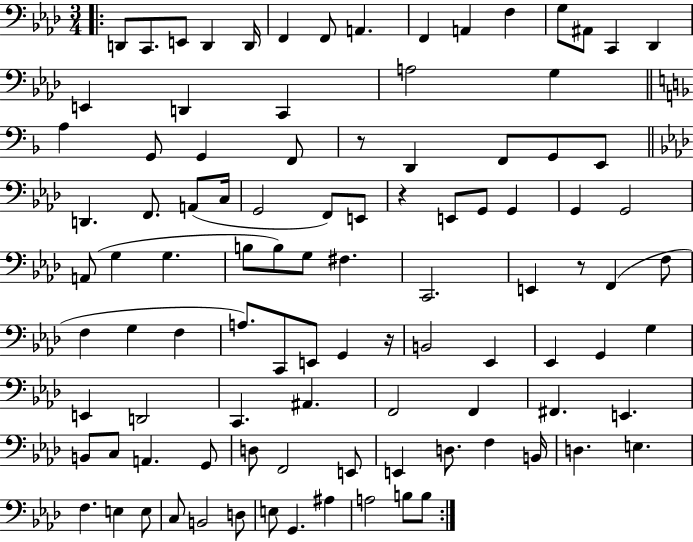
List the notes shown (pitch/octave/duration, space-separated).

D2/e C2/e. E2/e D2/q D2/s F2/q F2/e A2/q. F2/q A2/q F3/q G3/e A#2/e C2/q Db2/q E2/q D2/q C2/q A3/h G3/q A3/q G2/e G2/q F2/e R/e D2/q F2/e G2/e E2/e D2/q. F2/e. A2/e C3/s G2/h F2/e E2/e R/q E2/e G2/e G2/q G2/q G2/h A2/e G3/q G3/q. B3/e B3/e G3/e F#3/q. C2/h. E2/q R/e F2/q F3/e F3/q G3/q F3/q A3/e. C2/e E2/e G2/q R/s B2/h Eb2/q Eb2/q G2/q G3/q E2/q D2/h C2/q. A#2/q. F2/h F2/q F#2/q. E2/q. B2/e C3/e A2/q. G2/e D3/e F2/h E2/e E2/q D3/e. F3/q B2/s D3/q. E3/q. F3/q. E3/q E3/e C3/e B2/h D3/e E3/e G2/q. A#3/q A3/h B3/e B3/e